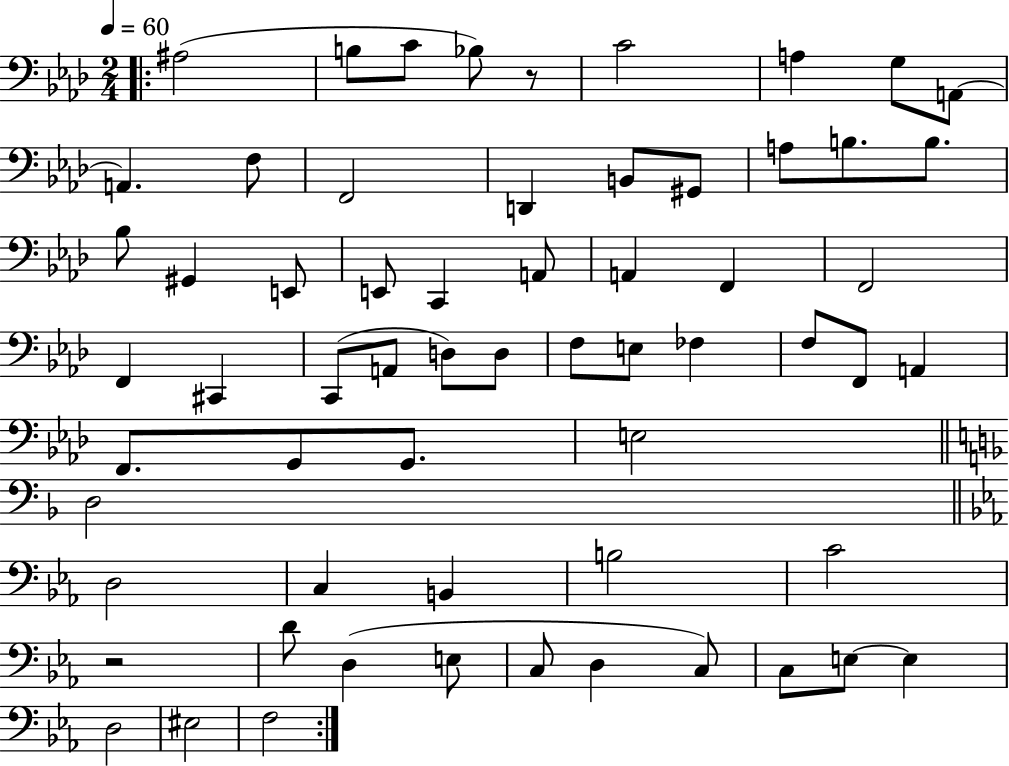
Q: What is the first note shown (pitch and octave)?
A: A#3